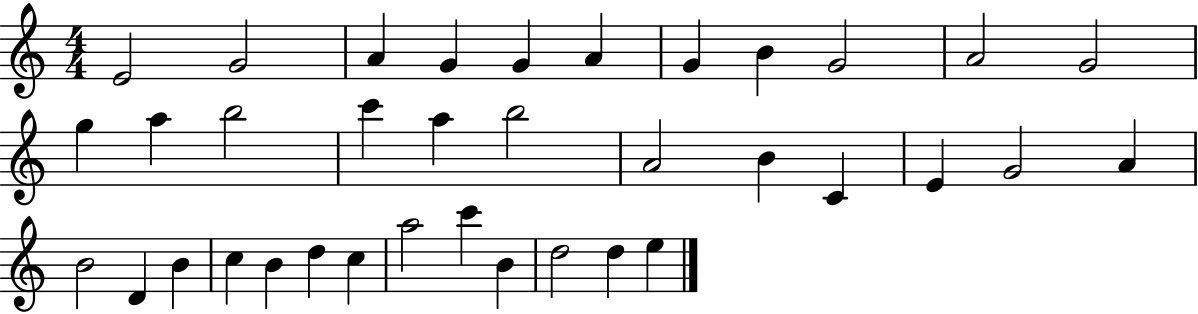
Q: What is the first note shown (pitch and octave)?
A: E4